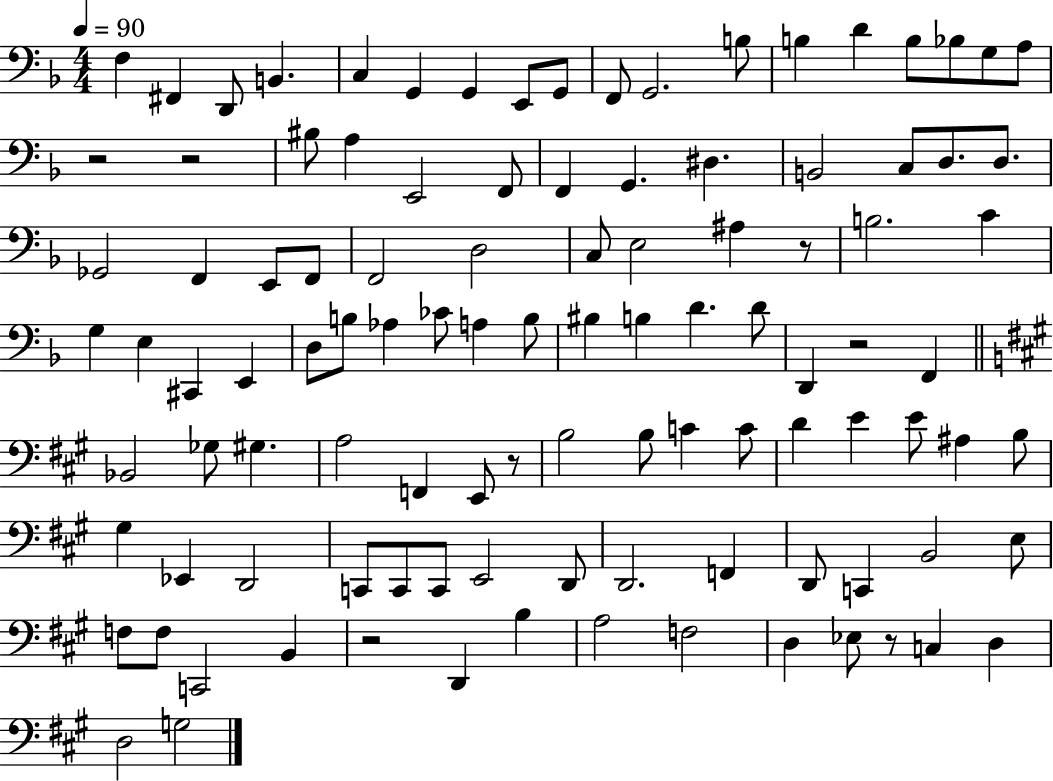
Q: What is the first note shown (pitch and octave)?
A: F3